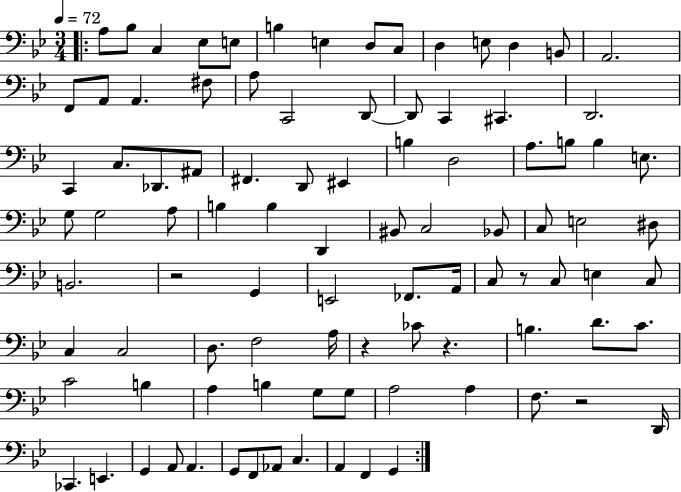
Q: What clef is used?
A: bass